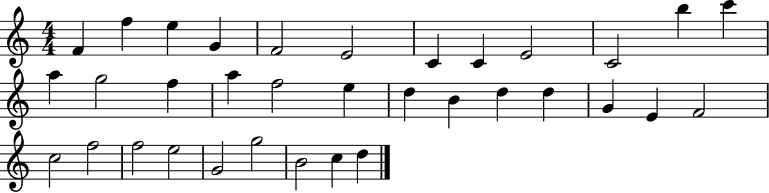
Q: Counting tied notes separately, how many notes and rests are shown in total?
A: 34